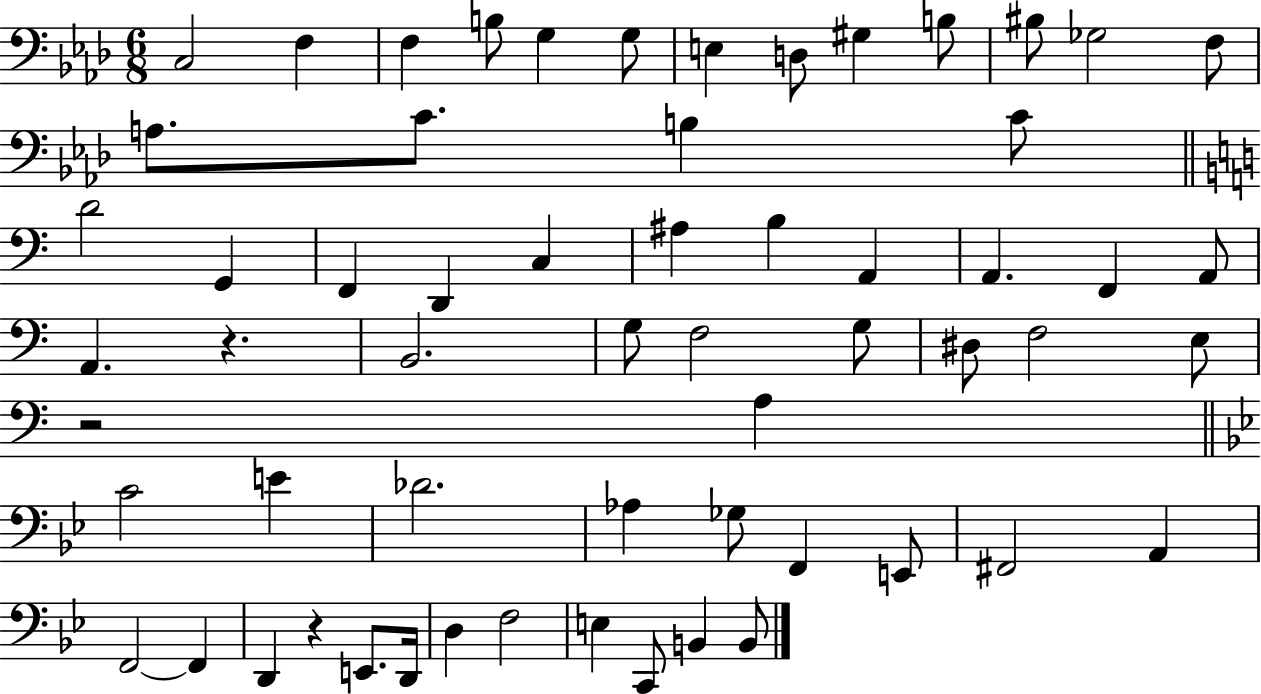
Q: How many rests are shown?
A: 3